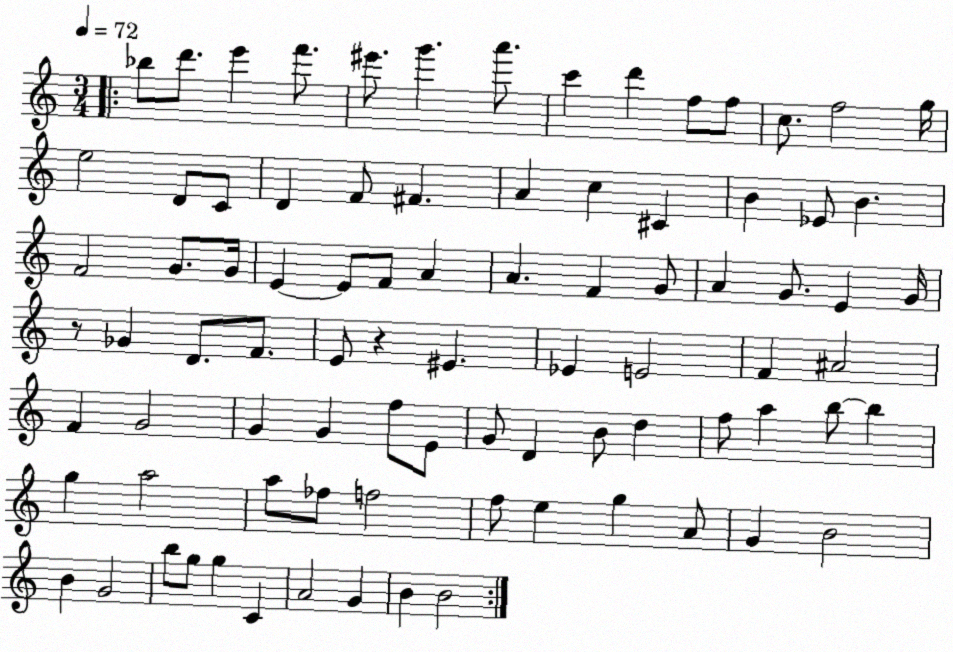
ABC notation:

X:1
T:
M:3/4
L:1/8
Q:1/4=72
K:C
|: _b d'3/2 e'2 f'3/2 | ^e'3/2 g'3 a'3/2 | c'2 d'2 f f | c3/2 f4 g/2 |
e4 D C | D2 F ^F3 | A2 c2 ^C2 | B2 _E B3 |
F4 G3/2 G/2 | E2- E F A2 | A3 F2 G | A2 G3/2 E2 G/2 |
z _G2 D3/2 F3/2 | E z2 ^E3 | _E2 =E4 | F2 ^A4 |
F2 G4 | G2 G2 f E | G D2 B d2 | f a2 b- b2 |
g2 a4 | a _f =f4 | f e2 g2 A | G2 B4 |
B2 G4 | b g g2 C2 | A4 G2 | B2 B4 :|